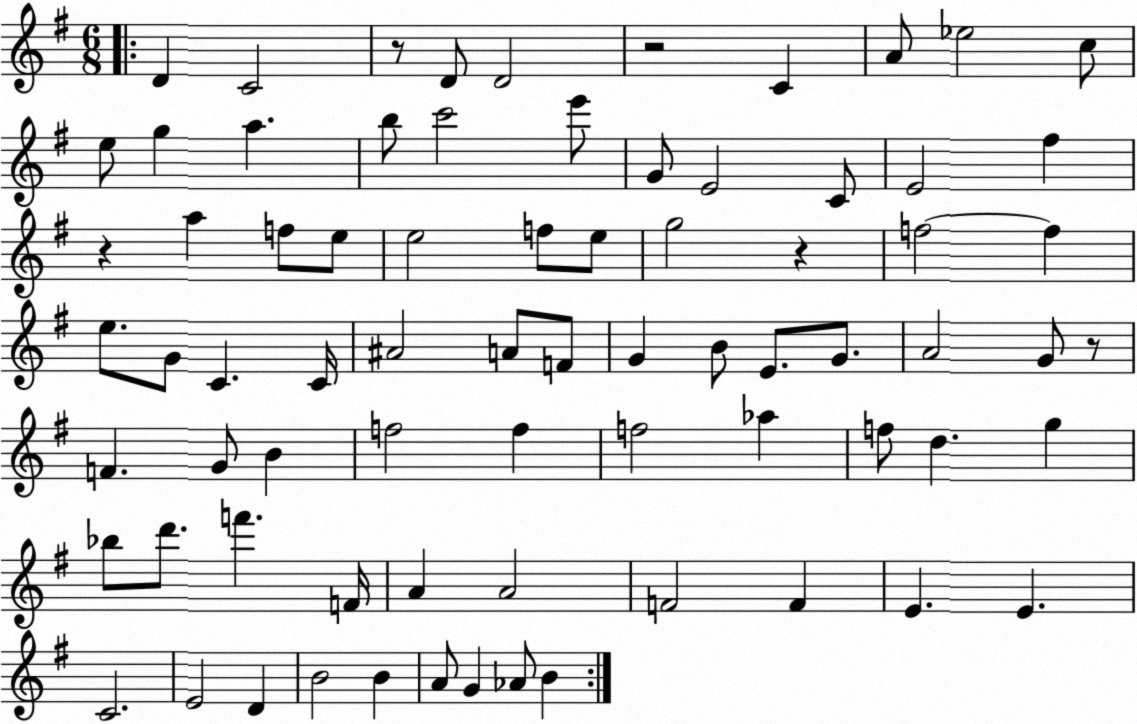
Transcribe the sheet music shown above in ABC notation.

X:1
T:
M:6/8
L:1/8
K:G
|: D2 C4 | z D D4 | z4 C2 | A _e4 c |
e g2 a3 | b c'4 e' | G E4 C | E4 f2 |
z2 a2 =f e | e4 =f e | g4 z2 | =f4- =f2 |
e3/2 G C3 C/2 | ^A4 =A =F | G2 B E3/2 G3/2 | A4 G z |
=F3 G B2 | =f4 =f2 | =f4 _a2 | =f d3 g2 |
_b d'3/2 =f'3 =F/2 | A2 A4 | =F4 =F2 | E3 E3 |
C6 | E4 D2 | B4 B2 | A G2 _A B2 :|